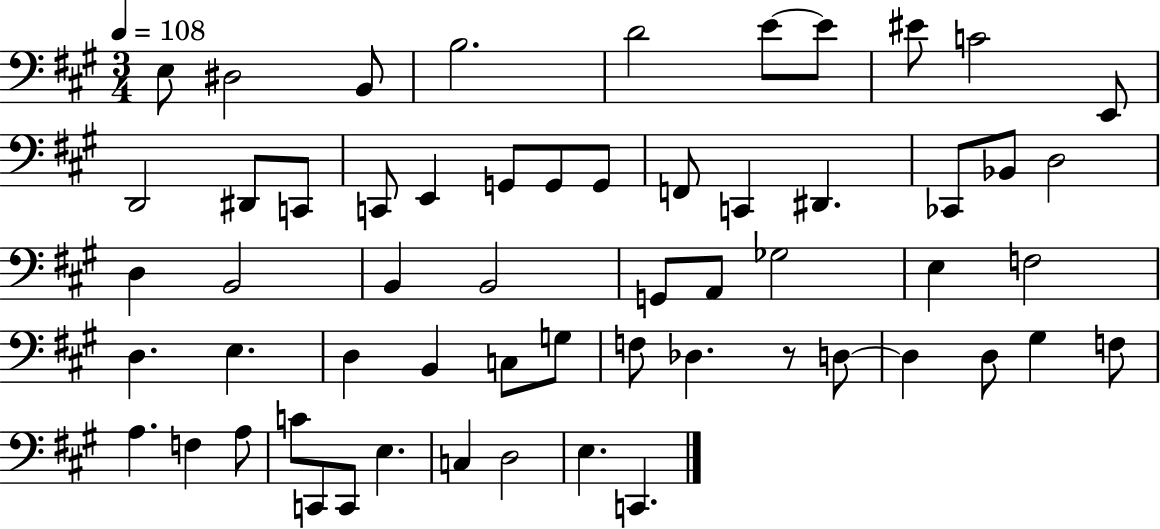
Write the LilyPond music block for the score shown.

{
  \clef bass
  \numericTimeSignature
  \time 3/4
  \key a \major
  \tempo 4 = 108
  e8 dis2 b,8 | b2. | d'2 e'8~ e'8 | eis'8 c'2 e,8 | \break d,2 dis,8 c,8 | c,8 e,4 g,8 g,8 g,8 | f,8 c,4 dis,4. | ces,8 bes,8 d2 | \break d4 b,2 | b,4 b,2 | g,8 a,8 ges2 | e4 f2 | \break d4. e4. | d4 b,4 c8 g8 | f8 des4. r8 d8~ | d4 d8 gis4 f8 | \break a4. f4 a8 | c'8 c,8 c,8 e4. | c4 d2 | e4. c,4. | \break \bar "|."
}